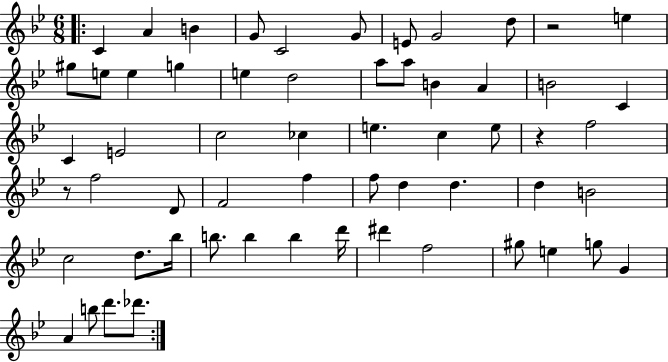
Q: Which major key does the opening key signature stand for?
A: Bb major